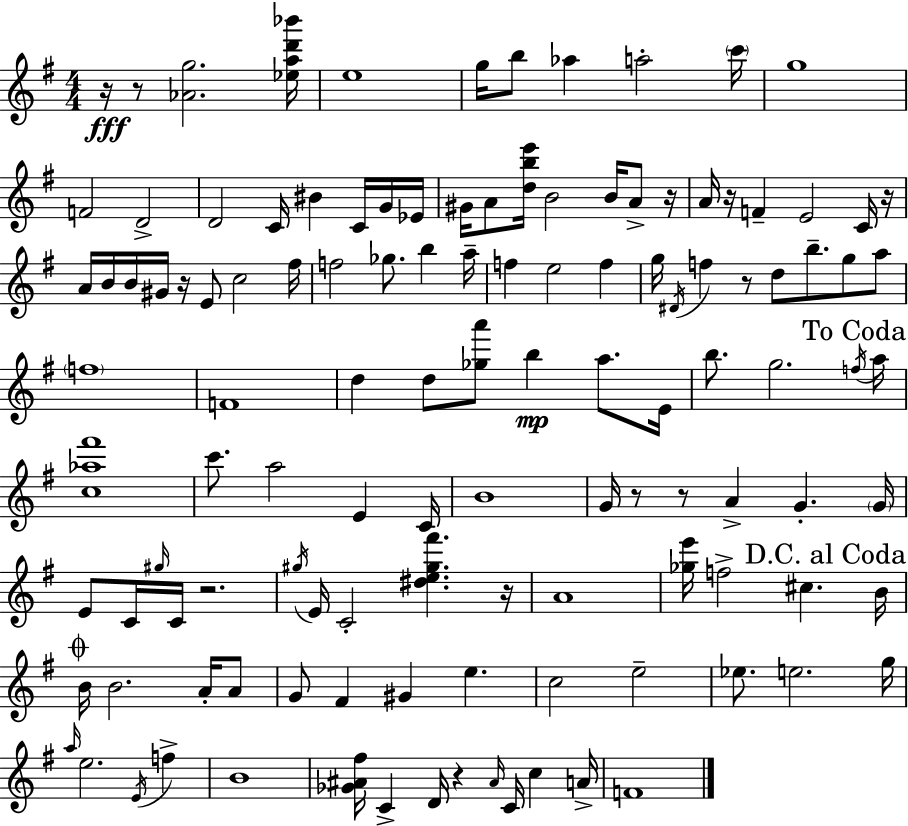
R/s R/e [Ab4,G5]/h. [Eb5,A5,D6,Bb6]/s E5/w G5/s B5/e Ab5/q A5/h C6/s G5/w F4/h D4/h D4/h C4/s B#4/q C4/s G4/s Eb4/s G#4/s A4/e [D5,B5,E6]/s B4/h B4/s A4/e R/s A4/s R/s F4/q E4/h C4/s R/s A4/s B4/s B4/s G#4/s R/s E4/e C5/h F#5/s F5/h Gb5/e. B5/q A5/s F5/q E5/h F5/q G5/s {D#4/s} F5/q R/e D5/e B5/e. G5/e A5/e F5/w F4/w D5/q D5/e [Gb5,A6]/e B5/q A5/e. E4/s B5/e. G5/h. {F5/s} A5/s [C5,Ab5,F#6]/w C6/e. A5/h E4/q C4/s B4/w G4/s R/e R/e A4/q G4/q. G4/s E4/e C4/s {G#5/s} C4/s R/h. {G#5/s} E4/s C4/h [D#5,E5,G#5,F#6]/q. R/s A4/w [Gb5,E6]/s F5/h C#5/q. B4/s B4/s B4/h. A4/s A4/e G4/e F#4/q G#4/q E5/q. C5/h E5/h Eb5/e. E5/h. G5/s {A5/s} E5/h. {E4/s} F5/q B4/w [Gb4,A#4,F#5]/s C4/q D4/s R/q {A#4/s} C4/s C5/q A4/s F4/w